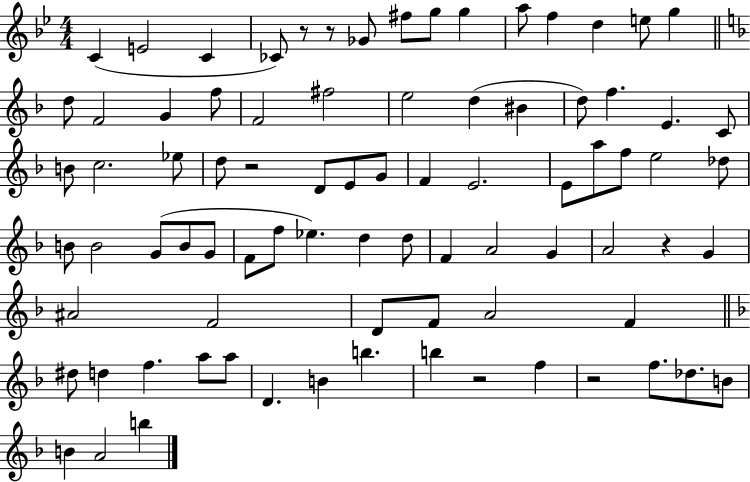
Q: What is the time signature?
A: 4/4